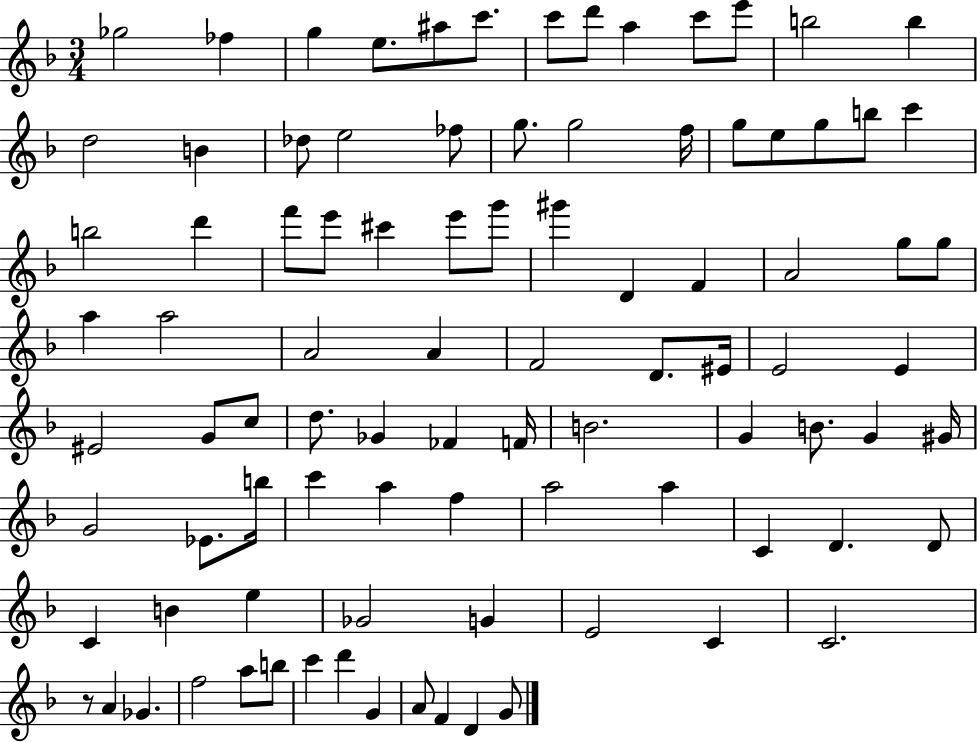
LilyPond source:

{
  \clef treble
  \numericTimeSignature
  \time 3/4
  \key f \major
  ges''2 fes''4 | g''4 e''8. ais''8 c'''8. | c'''8 d'''8 a''4 c'''8 e'''8 | b''2 b''4 | \break d''2 b'4 | des''8 e''2 fes''8 | g''8. g''2 f''16 | g''8 e''8 g''8 b''8 c'''4 | \break b''2 d'''4 | f'''8 e'''8 cis'''4 e'''8 g'''8 | gis'''4 d'4 f'4 | a'2 g''8 g''8 | \break a''4 a''2 | a'2 a'4 | f'2 d'8. eis'16 | e'2 e'4 | \break eis'2 g'8 c''8 | d''8. ges'4 fes'4 f'16 | b'2. | g'4 b'8. g'4 gis'16 | \break g'2 ees'8. b''16 | c'''4 a''4 f''4 | a''2 a''4 | c'4 d'4. d'8 | \break c'4 b'4 e''4 | ges'2 g'4 | e'2 c'4 | c'2. | \break r8 a'4 ges'4. | f''2 a''8 b''8 | c'''4 d'''4 g'4 | a'8 f'4 d'4 g'8 | \break \bar "|."
}